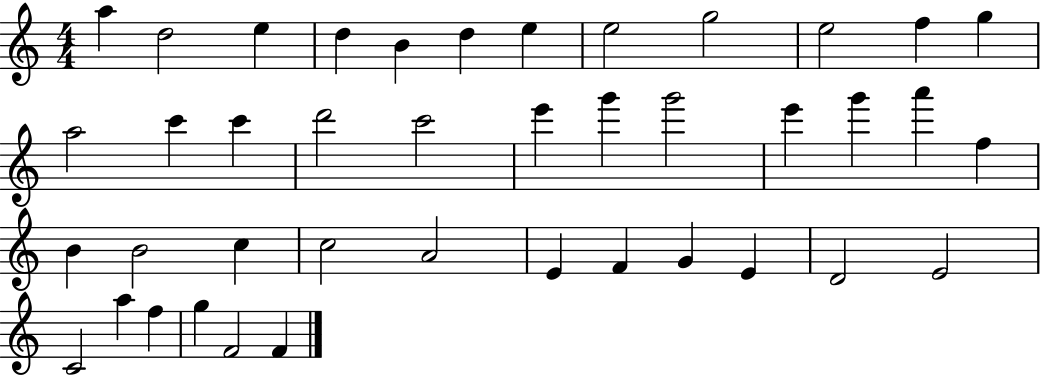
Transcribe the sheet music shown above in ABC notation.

X:1
T:
M:4/4
L:1/8
K:C
a2 d4 e2 | d2 B2 d2 e2 | e4 g4 | e4 f2 g2 |
a4 c'2 c'2 | d'4 c'4 | e'2 g'2 g'4 | e'2 g'2 a'2 f2 |
B2 B4 c2 | c4 A4 | E2 F2 G2 E2 | D4 E4 |
C4 a2 f2 | g2 F4 F2 |]